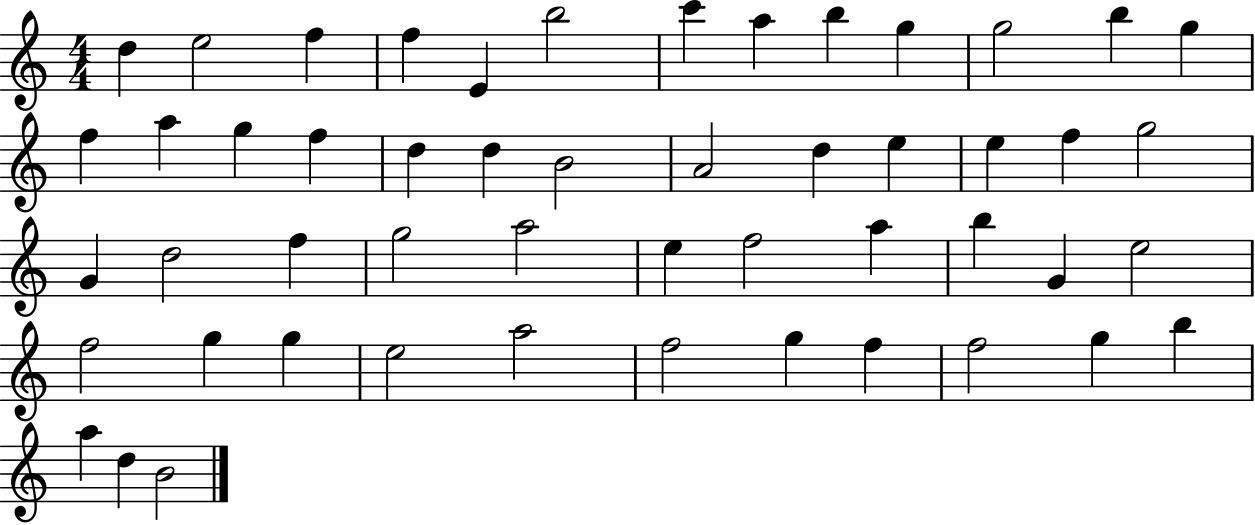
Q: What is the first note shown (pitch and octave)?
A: D5